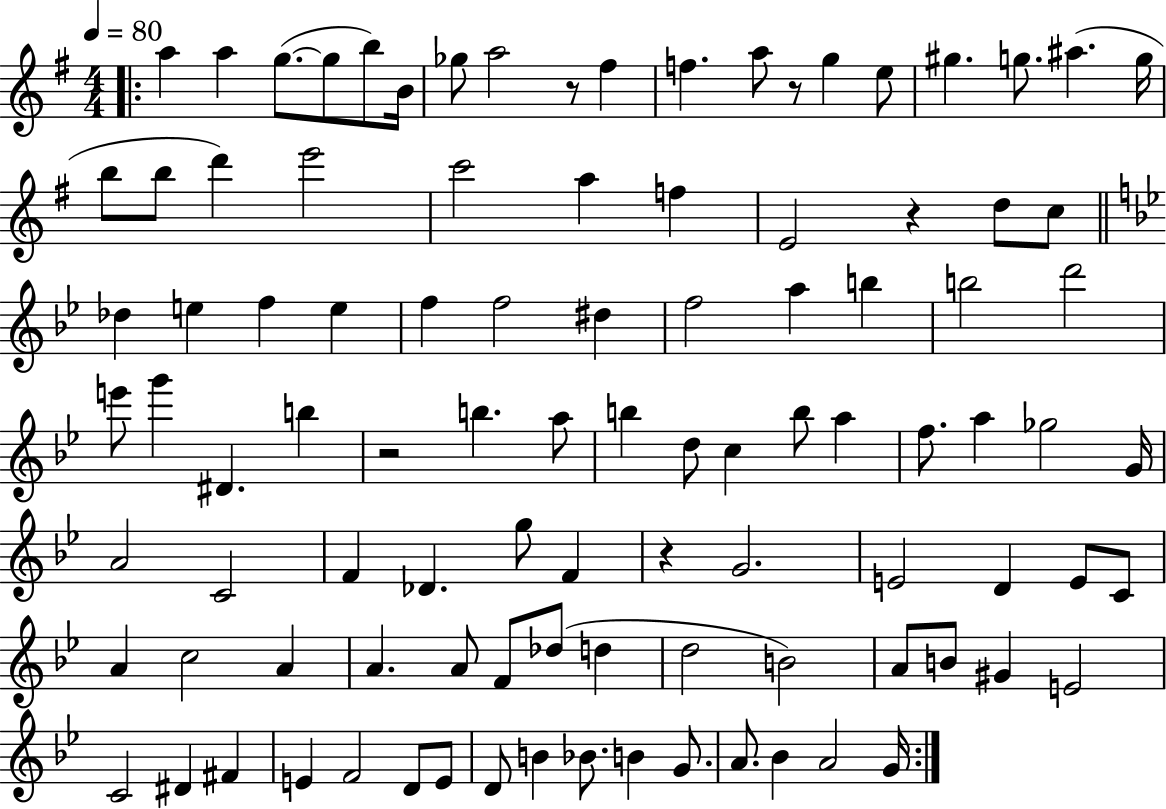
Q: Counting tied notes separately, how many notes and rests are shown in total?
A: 100